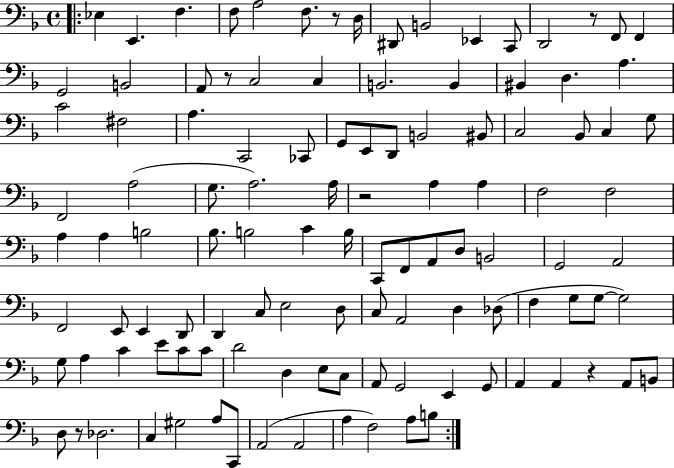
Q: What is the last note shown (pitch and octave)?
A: B3